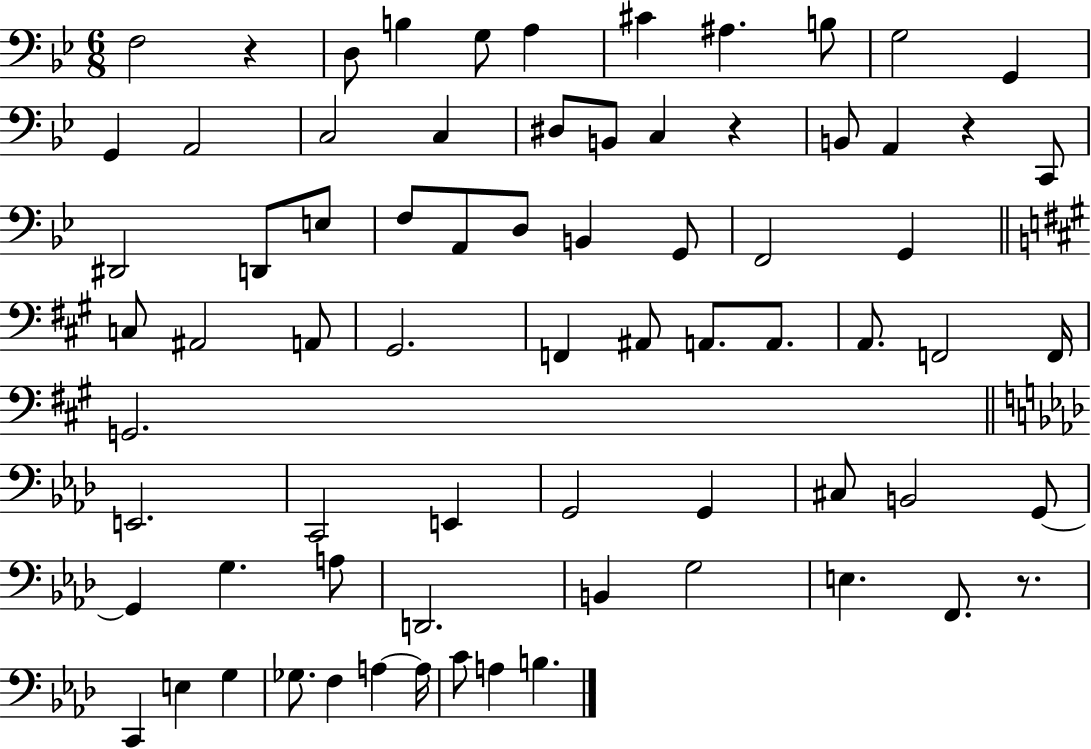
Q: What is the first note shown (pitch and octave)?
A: F3